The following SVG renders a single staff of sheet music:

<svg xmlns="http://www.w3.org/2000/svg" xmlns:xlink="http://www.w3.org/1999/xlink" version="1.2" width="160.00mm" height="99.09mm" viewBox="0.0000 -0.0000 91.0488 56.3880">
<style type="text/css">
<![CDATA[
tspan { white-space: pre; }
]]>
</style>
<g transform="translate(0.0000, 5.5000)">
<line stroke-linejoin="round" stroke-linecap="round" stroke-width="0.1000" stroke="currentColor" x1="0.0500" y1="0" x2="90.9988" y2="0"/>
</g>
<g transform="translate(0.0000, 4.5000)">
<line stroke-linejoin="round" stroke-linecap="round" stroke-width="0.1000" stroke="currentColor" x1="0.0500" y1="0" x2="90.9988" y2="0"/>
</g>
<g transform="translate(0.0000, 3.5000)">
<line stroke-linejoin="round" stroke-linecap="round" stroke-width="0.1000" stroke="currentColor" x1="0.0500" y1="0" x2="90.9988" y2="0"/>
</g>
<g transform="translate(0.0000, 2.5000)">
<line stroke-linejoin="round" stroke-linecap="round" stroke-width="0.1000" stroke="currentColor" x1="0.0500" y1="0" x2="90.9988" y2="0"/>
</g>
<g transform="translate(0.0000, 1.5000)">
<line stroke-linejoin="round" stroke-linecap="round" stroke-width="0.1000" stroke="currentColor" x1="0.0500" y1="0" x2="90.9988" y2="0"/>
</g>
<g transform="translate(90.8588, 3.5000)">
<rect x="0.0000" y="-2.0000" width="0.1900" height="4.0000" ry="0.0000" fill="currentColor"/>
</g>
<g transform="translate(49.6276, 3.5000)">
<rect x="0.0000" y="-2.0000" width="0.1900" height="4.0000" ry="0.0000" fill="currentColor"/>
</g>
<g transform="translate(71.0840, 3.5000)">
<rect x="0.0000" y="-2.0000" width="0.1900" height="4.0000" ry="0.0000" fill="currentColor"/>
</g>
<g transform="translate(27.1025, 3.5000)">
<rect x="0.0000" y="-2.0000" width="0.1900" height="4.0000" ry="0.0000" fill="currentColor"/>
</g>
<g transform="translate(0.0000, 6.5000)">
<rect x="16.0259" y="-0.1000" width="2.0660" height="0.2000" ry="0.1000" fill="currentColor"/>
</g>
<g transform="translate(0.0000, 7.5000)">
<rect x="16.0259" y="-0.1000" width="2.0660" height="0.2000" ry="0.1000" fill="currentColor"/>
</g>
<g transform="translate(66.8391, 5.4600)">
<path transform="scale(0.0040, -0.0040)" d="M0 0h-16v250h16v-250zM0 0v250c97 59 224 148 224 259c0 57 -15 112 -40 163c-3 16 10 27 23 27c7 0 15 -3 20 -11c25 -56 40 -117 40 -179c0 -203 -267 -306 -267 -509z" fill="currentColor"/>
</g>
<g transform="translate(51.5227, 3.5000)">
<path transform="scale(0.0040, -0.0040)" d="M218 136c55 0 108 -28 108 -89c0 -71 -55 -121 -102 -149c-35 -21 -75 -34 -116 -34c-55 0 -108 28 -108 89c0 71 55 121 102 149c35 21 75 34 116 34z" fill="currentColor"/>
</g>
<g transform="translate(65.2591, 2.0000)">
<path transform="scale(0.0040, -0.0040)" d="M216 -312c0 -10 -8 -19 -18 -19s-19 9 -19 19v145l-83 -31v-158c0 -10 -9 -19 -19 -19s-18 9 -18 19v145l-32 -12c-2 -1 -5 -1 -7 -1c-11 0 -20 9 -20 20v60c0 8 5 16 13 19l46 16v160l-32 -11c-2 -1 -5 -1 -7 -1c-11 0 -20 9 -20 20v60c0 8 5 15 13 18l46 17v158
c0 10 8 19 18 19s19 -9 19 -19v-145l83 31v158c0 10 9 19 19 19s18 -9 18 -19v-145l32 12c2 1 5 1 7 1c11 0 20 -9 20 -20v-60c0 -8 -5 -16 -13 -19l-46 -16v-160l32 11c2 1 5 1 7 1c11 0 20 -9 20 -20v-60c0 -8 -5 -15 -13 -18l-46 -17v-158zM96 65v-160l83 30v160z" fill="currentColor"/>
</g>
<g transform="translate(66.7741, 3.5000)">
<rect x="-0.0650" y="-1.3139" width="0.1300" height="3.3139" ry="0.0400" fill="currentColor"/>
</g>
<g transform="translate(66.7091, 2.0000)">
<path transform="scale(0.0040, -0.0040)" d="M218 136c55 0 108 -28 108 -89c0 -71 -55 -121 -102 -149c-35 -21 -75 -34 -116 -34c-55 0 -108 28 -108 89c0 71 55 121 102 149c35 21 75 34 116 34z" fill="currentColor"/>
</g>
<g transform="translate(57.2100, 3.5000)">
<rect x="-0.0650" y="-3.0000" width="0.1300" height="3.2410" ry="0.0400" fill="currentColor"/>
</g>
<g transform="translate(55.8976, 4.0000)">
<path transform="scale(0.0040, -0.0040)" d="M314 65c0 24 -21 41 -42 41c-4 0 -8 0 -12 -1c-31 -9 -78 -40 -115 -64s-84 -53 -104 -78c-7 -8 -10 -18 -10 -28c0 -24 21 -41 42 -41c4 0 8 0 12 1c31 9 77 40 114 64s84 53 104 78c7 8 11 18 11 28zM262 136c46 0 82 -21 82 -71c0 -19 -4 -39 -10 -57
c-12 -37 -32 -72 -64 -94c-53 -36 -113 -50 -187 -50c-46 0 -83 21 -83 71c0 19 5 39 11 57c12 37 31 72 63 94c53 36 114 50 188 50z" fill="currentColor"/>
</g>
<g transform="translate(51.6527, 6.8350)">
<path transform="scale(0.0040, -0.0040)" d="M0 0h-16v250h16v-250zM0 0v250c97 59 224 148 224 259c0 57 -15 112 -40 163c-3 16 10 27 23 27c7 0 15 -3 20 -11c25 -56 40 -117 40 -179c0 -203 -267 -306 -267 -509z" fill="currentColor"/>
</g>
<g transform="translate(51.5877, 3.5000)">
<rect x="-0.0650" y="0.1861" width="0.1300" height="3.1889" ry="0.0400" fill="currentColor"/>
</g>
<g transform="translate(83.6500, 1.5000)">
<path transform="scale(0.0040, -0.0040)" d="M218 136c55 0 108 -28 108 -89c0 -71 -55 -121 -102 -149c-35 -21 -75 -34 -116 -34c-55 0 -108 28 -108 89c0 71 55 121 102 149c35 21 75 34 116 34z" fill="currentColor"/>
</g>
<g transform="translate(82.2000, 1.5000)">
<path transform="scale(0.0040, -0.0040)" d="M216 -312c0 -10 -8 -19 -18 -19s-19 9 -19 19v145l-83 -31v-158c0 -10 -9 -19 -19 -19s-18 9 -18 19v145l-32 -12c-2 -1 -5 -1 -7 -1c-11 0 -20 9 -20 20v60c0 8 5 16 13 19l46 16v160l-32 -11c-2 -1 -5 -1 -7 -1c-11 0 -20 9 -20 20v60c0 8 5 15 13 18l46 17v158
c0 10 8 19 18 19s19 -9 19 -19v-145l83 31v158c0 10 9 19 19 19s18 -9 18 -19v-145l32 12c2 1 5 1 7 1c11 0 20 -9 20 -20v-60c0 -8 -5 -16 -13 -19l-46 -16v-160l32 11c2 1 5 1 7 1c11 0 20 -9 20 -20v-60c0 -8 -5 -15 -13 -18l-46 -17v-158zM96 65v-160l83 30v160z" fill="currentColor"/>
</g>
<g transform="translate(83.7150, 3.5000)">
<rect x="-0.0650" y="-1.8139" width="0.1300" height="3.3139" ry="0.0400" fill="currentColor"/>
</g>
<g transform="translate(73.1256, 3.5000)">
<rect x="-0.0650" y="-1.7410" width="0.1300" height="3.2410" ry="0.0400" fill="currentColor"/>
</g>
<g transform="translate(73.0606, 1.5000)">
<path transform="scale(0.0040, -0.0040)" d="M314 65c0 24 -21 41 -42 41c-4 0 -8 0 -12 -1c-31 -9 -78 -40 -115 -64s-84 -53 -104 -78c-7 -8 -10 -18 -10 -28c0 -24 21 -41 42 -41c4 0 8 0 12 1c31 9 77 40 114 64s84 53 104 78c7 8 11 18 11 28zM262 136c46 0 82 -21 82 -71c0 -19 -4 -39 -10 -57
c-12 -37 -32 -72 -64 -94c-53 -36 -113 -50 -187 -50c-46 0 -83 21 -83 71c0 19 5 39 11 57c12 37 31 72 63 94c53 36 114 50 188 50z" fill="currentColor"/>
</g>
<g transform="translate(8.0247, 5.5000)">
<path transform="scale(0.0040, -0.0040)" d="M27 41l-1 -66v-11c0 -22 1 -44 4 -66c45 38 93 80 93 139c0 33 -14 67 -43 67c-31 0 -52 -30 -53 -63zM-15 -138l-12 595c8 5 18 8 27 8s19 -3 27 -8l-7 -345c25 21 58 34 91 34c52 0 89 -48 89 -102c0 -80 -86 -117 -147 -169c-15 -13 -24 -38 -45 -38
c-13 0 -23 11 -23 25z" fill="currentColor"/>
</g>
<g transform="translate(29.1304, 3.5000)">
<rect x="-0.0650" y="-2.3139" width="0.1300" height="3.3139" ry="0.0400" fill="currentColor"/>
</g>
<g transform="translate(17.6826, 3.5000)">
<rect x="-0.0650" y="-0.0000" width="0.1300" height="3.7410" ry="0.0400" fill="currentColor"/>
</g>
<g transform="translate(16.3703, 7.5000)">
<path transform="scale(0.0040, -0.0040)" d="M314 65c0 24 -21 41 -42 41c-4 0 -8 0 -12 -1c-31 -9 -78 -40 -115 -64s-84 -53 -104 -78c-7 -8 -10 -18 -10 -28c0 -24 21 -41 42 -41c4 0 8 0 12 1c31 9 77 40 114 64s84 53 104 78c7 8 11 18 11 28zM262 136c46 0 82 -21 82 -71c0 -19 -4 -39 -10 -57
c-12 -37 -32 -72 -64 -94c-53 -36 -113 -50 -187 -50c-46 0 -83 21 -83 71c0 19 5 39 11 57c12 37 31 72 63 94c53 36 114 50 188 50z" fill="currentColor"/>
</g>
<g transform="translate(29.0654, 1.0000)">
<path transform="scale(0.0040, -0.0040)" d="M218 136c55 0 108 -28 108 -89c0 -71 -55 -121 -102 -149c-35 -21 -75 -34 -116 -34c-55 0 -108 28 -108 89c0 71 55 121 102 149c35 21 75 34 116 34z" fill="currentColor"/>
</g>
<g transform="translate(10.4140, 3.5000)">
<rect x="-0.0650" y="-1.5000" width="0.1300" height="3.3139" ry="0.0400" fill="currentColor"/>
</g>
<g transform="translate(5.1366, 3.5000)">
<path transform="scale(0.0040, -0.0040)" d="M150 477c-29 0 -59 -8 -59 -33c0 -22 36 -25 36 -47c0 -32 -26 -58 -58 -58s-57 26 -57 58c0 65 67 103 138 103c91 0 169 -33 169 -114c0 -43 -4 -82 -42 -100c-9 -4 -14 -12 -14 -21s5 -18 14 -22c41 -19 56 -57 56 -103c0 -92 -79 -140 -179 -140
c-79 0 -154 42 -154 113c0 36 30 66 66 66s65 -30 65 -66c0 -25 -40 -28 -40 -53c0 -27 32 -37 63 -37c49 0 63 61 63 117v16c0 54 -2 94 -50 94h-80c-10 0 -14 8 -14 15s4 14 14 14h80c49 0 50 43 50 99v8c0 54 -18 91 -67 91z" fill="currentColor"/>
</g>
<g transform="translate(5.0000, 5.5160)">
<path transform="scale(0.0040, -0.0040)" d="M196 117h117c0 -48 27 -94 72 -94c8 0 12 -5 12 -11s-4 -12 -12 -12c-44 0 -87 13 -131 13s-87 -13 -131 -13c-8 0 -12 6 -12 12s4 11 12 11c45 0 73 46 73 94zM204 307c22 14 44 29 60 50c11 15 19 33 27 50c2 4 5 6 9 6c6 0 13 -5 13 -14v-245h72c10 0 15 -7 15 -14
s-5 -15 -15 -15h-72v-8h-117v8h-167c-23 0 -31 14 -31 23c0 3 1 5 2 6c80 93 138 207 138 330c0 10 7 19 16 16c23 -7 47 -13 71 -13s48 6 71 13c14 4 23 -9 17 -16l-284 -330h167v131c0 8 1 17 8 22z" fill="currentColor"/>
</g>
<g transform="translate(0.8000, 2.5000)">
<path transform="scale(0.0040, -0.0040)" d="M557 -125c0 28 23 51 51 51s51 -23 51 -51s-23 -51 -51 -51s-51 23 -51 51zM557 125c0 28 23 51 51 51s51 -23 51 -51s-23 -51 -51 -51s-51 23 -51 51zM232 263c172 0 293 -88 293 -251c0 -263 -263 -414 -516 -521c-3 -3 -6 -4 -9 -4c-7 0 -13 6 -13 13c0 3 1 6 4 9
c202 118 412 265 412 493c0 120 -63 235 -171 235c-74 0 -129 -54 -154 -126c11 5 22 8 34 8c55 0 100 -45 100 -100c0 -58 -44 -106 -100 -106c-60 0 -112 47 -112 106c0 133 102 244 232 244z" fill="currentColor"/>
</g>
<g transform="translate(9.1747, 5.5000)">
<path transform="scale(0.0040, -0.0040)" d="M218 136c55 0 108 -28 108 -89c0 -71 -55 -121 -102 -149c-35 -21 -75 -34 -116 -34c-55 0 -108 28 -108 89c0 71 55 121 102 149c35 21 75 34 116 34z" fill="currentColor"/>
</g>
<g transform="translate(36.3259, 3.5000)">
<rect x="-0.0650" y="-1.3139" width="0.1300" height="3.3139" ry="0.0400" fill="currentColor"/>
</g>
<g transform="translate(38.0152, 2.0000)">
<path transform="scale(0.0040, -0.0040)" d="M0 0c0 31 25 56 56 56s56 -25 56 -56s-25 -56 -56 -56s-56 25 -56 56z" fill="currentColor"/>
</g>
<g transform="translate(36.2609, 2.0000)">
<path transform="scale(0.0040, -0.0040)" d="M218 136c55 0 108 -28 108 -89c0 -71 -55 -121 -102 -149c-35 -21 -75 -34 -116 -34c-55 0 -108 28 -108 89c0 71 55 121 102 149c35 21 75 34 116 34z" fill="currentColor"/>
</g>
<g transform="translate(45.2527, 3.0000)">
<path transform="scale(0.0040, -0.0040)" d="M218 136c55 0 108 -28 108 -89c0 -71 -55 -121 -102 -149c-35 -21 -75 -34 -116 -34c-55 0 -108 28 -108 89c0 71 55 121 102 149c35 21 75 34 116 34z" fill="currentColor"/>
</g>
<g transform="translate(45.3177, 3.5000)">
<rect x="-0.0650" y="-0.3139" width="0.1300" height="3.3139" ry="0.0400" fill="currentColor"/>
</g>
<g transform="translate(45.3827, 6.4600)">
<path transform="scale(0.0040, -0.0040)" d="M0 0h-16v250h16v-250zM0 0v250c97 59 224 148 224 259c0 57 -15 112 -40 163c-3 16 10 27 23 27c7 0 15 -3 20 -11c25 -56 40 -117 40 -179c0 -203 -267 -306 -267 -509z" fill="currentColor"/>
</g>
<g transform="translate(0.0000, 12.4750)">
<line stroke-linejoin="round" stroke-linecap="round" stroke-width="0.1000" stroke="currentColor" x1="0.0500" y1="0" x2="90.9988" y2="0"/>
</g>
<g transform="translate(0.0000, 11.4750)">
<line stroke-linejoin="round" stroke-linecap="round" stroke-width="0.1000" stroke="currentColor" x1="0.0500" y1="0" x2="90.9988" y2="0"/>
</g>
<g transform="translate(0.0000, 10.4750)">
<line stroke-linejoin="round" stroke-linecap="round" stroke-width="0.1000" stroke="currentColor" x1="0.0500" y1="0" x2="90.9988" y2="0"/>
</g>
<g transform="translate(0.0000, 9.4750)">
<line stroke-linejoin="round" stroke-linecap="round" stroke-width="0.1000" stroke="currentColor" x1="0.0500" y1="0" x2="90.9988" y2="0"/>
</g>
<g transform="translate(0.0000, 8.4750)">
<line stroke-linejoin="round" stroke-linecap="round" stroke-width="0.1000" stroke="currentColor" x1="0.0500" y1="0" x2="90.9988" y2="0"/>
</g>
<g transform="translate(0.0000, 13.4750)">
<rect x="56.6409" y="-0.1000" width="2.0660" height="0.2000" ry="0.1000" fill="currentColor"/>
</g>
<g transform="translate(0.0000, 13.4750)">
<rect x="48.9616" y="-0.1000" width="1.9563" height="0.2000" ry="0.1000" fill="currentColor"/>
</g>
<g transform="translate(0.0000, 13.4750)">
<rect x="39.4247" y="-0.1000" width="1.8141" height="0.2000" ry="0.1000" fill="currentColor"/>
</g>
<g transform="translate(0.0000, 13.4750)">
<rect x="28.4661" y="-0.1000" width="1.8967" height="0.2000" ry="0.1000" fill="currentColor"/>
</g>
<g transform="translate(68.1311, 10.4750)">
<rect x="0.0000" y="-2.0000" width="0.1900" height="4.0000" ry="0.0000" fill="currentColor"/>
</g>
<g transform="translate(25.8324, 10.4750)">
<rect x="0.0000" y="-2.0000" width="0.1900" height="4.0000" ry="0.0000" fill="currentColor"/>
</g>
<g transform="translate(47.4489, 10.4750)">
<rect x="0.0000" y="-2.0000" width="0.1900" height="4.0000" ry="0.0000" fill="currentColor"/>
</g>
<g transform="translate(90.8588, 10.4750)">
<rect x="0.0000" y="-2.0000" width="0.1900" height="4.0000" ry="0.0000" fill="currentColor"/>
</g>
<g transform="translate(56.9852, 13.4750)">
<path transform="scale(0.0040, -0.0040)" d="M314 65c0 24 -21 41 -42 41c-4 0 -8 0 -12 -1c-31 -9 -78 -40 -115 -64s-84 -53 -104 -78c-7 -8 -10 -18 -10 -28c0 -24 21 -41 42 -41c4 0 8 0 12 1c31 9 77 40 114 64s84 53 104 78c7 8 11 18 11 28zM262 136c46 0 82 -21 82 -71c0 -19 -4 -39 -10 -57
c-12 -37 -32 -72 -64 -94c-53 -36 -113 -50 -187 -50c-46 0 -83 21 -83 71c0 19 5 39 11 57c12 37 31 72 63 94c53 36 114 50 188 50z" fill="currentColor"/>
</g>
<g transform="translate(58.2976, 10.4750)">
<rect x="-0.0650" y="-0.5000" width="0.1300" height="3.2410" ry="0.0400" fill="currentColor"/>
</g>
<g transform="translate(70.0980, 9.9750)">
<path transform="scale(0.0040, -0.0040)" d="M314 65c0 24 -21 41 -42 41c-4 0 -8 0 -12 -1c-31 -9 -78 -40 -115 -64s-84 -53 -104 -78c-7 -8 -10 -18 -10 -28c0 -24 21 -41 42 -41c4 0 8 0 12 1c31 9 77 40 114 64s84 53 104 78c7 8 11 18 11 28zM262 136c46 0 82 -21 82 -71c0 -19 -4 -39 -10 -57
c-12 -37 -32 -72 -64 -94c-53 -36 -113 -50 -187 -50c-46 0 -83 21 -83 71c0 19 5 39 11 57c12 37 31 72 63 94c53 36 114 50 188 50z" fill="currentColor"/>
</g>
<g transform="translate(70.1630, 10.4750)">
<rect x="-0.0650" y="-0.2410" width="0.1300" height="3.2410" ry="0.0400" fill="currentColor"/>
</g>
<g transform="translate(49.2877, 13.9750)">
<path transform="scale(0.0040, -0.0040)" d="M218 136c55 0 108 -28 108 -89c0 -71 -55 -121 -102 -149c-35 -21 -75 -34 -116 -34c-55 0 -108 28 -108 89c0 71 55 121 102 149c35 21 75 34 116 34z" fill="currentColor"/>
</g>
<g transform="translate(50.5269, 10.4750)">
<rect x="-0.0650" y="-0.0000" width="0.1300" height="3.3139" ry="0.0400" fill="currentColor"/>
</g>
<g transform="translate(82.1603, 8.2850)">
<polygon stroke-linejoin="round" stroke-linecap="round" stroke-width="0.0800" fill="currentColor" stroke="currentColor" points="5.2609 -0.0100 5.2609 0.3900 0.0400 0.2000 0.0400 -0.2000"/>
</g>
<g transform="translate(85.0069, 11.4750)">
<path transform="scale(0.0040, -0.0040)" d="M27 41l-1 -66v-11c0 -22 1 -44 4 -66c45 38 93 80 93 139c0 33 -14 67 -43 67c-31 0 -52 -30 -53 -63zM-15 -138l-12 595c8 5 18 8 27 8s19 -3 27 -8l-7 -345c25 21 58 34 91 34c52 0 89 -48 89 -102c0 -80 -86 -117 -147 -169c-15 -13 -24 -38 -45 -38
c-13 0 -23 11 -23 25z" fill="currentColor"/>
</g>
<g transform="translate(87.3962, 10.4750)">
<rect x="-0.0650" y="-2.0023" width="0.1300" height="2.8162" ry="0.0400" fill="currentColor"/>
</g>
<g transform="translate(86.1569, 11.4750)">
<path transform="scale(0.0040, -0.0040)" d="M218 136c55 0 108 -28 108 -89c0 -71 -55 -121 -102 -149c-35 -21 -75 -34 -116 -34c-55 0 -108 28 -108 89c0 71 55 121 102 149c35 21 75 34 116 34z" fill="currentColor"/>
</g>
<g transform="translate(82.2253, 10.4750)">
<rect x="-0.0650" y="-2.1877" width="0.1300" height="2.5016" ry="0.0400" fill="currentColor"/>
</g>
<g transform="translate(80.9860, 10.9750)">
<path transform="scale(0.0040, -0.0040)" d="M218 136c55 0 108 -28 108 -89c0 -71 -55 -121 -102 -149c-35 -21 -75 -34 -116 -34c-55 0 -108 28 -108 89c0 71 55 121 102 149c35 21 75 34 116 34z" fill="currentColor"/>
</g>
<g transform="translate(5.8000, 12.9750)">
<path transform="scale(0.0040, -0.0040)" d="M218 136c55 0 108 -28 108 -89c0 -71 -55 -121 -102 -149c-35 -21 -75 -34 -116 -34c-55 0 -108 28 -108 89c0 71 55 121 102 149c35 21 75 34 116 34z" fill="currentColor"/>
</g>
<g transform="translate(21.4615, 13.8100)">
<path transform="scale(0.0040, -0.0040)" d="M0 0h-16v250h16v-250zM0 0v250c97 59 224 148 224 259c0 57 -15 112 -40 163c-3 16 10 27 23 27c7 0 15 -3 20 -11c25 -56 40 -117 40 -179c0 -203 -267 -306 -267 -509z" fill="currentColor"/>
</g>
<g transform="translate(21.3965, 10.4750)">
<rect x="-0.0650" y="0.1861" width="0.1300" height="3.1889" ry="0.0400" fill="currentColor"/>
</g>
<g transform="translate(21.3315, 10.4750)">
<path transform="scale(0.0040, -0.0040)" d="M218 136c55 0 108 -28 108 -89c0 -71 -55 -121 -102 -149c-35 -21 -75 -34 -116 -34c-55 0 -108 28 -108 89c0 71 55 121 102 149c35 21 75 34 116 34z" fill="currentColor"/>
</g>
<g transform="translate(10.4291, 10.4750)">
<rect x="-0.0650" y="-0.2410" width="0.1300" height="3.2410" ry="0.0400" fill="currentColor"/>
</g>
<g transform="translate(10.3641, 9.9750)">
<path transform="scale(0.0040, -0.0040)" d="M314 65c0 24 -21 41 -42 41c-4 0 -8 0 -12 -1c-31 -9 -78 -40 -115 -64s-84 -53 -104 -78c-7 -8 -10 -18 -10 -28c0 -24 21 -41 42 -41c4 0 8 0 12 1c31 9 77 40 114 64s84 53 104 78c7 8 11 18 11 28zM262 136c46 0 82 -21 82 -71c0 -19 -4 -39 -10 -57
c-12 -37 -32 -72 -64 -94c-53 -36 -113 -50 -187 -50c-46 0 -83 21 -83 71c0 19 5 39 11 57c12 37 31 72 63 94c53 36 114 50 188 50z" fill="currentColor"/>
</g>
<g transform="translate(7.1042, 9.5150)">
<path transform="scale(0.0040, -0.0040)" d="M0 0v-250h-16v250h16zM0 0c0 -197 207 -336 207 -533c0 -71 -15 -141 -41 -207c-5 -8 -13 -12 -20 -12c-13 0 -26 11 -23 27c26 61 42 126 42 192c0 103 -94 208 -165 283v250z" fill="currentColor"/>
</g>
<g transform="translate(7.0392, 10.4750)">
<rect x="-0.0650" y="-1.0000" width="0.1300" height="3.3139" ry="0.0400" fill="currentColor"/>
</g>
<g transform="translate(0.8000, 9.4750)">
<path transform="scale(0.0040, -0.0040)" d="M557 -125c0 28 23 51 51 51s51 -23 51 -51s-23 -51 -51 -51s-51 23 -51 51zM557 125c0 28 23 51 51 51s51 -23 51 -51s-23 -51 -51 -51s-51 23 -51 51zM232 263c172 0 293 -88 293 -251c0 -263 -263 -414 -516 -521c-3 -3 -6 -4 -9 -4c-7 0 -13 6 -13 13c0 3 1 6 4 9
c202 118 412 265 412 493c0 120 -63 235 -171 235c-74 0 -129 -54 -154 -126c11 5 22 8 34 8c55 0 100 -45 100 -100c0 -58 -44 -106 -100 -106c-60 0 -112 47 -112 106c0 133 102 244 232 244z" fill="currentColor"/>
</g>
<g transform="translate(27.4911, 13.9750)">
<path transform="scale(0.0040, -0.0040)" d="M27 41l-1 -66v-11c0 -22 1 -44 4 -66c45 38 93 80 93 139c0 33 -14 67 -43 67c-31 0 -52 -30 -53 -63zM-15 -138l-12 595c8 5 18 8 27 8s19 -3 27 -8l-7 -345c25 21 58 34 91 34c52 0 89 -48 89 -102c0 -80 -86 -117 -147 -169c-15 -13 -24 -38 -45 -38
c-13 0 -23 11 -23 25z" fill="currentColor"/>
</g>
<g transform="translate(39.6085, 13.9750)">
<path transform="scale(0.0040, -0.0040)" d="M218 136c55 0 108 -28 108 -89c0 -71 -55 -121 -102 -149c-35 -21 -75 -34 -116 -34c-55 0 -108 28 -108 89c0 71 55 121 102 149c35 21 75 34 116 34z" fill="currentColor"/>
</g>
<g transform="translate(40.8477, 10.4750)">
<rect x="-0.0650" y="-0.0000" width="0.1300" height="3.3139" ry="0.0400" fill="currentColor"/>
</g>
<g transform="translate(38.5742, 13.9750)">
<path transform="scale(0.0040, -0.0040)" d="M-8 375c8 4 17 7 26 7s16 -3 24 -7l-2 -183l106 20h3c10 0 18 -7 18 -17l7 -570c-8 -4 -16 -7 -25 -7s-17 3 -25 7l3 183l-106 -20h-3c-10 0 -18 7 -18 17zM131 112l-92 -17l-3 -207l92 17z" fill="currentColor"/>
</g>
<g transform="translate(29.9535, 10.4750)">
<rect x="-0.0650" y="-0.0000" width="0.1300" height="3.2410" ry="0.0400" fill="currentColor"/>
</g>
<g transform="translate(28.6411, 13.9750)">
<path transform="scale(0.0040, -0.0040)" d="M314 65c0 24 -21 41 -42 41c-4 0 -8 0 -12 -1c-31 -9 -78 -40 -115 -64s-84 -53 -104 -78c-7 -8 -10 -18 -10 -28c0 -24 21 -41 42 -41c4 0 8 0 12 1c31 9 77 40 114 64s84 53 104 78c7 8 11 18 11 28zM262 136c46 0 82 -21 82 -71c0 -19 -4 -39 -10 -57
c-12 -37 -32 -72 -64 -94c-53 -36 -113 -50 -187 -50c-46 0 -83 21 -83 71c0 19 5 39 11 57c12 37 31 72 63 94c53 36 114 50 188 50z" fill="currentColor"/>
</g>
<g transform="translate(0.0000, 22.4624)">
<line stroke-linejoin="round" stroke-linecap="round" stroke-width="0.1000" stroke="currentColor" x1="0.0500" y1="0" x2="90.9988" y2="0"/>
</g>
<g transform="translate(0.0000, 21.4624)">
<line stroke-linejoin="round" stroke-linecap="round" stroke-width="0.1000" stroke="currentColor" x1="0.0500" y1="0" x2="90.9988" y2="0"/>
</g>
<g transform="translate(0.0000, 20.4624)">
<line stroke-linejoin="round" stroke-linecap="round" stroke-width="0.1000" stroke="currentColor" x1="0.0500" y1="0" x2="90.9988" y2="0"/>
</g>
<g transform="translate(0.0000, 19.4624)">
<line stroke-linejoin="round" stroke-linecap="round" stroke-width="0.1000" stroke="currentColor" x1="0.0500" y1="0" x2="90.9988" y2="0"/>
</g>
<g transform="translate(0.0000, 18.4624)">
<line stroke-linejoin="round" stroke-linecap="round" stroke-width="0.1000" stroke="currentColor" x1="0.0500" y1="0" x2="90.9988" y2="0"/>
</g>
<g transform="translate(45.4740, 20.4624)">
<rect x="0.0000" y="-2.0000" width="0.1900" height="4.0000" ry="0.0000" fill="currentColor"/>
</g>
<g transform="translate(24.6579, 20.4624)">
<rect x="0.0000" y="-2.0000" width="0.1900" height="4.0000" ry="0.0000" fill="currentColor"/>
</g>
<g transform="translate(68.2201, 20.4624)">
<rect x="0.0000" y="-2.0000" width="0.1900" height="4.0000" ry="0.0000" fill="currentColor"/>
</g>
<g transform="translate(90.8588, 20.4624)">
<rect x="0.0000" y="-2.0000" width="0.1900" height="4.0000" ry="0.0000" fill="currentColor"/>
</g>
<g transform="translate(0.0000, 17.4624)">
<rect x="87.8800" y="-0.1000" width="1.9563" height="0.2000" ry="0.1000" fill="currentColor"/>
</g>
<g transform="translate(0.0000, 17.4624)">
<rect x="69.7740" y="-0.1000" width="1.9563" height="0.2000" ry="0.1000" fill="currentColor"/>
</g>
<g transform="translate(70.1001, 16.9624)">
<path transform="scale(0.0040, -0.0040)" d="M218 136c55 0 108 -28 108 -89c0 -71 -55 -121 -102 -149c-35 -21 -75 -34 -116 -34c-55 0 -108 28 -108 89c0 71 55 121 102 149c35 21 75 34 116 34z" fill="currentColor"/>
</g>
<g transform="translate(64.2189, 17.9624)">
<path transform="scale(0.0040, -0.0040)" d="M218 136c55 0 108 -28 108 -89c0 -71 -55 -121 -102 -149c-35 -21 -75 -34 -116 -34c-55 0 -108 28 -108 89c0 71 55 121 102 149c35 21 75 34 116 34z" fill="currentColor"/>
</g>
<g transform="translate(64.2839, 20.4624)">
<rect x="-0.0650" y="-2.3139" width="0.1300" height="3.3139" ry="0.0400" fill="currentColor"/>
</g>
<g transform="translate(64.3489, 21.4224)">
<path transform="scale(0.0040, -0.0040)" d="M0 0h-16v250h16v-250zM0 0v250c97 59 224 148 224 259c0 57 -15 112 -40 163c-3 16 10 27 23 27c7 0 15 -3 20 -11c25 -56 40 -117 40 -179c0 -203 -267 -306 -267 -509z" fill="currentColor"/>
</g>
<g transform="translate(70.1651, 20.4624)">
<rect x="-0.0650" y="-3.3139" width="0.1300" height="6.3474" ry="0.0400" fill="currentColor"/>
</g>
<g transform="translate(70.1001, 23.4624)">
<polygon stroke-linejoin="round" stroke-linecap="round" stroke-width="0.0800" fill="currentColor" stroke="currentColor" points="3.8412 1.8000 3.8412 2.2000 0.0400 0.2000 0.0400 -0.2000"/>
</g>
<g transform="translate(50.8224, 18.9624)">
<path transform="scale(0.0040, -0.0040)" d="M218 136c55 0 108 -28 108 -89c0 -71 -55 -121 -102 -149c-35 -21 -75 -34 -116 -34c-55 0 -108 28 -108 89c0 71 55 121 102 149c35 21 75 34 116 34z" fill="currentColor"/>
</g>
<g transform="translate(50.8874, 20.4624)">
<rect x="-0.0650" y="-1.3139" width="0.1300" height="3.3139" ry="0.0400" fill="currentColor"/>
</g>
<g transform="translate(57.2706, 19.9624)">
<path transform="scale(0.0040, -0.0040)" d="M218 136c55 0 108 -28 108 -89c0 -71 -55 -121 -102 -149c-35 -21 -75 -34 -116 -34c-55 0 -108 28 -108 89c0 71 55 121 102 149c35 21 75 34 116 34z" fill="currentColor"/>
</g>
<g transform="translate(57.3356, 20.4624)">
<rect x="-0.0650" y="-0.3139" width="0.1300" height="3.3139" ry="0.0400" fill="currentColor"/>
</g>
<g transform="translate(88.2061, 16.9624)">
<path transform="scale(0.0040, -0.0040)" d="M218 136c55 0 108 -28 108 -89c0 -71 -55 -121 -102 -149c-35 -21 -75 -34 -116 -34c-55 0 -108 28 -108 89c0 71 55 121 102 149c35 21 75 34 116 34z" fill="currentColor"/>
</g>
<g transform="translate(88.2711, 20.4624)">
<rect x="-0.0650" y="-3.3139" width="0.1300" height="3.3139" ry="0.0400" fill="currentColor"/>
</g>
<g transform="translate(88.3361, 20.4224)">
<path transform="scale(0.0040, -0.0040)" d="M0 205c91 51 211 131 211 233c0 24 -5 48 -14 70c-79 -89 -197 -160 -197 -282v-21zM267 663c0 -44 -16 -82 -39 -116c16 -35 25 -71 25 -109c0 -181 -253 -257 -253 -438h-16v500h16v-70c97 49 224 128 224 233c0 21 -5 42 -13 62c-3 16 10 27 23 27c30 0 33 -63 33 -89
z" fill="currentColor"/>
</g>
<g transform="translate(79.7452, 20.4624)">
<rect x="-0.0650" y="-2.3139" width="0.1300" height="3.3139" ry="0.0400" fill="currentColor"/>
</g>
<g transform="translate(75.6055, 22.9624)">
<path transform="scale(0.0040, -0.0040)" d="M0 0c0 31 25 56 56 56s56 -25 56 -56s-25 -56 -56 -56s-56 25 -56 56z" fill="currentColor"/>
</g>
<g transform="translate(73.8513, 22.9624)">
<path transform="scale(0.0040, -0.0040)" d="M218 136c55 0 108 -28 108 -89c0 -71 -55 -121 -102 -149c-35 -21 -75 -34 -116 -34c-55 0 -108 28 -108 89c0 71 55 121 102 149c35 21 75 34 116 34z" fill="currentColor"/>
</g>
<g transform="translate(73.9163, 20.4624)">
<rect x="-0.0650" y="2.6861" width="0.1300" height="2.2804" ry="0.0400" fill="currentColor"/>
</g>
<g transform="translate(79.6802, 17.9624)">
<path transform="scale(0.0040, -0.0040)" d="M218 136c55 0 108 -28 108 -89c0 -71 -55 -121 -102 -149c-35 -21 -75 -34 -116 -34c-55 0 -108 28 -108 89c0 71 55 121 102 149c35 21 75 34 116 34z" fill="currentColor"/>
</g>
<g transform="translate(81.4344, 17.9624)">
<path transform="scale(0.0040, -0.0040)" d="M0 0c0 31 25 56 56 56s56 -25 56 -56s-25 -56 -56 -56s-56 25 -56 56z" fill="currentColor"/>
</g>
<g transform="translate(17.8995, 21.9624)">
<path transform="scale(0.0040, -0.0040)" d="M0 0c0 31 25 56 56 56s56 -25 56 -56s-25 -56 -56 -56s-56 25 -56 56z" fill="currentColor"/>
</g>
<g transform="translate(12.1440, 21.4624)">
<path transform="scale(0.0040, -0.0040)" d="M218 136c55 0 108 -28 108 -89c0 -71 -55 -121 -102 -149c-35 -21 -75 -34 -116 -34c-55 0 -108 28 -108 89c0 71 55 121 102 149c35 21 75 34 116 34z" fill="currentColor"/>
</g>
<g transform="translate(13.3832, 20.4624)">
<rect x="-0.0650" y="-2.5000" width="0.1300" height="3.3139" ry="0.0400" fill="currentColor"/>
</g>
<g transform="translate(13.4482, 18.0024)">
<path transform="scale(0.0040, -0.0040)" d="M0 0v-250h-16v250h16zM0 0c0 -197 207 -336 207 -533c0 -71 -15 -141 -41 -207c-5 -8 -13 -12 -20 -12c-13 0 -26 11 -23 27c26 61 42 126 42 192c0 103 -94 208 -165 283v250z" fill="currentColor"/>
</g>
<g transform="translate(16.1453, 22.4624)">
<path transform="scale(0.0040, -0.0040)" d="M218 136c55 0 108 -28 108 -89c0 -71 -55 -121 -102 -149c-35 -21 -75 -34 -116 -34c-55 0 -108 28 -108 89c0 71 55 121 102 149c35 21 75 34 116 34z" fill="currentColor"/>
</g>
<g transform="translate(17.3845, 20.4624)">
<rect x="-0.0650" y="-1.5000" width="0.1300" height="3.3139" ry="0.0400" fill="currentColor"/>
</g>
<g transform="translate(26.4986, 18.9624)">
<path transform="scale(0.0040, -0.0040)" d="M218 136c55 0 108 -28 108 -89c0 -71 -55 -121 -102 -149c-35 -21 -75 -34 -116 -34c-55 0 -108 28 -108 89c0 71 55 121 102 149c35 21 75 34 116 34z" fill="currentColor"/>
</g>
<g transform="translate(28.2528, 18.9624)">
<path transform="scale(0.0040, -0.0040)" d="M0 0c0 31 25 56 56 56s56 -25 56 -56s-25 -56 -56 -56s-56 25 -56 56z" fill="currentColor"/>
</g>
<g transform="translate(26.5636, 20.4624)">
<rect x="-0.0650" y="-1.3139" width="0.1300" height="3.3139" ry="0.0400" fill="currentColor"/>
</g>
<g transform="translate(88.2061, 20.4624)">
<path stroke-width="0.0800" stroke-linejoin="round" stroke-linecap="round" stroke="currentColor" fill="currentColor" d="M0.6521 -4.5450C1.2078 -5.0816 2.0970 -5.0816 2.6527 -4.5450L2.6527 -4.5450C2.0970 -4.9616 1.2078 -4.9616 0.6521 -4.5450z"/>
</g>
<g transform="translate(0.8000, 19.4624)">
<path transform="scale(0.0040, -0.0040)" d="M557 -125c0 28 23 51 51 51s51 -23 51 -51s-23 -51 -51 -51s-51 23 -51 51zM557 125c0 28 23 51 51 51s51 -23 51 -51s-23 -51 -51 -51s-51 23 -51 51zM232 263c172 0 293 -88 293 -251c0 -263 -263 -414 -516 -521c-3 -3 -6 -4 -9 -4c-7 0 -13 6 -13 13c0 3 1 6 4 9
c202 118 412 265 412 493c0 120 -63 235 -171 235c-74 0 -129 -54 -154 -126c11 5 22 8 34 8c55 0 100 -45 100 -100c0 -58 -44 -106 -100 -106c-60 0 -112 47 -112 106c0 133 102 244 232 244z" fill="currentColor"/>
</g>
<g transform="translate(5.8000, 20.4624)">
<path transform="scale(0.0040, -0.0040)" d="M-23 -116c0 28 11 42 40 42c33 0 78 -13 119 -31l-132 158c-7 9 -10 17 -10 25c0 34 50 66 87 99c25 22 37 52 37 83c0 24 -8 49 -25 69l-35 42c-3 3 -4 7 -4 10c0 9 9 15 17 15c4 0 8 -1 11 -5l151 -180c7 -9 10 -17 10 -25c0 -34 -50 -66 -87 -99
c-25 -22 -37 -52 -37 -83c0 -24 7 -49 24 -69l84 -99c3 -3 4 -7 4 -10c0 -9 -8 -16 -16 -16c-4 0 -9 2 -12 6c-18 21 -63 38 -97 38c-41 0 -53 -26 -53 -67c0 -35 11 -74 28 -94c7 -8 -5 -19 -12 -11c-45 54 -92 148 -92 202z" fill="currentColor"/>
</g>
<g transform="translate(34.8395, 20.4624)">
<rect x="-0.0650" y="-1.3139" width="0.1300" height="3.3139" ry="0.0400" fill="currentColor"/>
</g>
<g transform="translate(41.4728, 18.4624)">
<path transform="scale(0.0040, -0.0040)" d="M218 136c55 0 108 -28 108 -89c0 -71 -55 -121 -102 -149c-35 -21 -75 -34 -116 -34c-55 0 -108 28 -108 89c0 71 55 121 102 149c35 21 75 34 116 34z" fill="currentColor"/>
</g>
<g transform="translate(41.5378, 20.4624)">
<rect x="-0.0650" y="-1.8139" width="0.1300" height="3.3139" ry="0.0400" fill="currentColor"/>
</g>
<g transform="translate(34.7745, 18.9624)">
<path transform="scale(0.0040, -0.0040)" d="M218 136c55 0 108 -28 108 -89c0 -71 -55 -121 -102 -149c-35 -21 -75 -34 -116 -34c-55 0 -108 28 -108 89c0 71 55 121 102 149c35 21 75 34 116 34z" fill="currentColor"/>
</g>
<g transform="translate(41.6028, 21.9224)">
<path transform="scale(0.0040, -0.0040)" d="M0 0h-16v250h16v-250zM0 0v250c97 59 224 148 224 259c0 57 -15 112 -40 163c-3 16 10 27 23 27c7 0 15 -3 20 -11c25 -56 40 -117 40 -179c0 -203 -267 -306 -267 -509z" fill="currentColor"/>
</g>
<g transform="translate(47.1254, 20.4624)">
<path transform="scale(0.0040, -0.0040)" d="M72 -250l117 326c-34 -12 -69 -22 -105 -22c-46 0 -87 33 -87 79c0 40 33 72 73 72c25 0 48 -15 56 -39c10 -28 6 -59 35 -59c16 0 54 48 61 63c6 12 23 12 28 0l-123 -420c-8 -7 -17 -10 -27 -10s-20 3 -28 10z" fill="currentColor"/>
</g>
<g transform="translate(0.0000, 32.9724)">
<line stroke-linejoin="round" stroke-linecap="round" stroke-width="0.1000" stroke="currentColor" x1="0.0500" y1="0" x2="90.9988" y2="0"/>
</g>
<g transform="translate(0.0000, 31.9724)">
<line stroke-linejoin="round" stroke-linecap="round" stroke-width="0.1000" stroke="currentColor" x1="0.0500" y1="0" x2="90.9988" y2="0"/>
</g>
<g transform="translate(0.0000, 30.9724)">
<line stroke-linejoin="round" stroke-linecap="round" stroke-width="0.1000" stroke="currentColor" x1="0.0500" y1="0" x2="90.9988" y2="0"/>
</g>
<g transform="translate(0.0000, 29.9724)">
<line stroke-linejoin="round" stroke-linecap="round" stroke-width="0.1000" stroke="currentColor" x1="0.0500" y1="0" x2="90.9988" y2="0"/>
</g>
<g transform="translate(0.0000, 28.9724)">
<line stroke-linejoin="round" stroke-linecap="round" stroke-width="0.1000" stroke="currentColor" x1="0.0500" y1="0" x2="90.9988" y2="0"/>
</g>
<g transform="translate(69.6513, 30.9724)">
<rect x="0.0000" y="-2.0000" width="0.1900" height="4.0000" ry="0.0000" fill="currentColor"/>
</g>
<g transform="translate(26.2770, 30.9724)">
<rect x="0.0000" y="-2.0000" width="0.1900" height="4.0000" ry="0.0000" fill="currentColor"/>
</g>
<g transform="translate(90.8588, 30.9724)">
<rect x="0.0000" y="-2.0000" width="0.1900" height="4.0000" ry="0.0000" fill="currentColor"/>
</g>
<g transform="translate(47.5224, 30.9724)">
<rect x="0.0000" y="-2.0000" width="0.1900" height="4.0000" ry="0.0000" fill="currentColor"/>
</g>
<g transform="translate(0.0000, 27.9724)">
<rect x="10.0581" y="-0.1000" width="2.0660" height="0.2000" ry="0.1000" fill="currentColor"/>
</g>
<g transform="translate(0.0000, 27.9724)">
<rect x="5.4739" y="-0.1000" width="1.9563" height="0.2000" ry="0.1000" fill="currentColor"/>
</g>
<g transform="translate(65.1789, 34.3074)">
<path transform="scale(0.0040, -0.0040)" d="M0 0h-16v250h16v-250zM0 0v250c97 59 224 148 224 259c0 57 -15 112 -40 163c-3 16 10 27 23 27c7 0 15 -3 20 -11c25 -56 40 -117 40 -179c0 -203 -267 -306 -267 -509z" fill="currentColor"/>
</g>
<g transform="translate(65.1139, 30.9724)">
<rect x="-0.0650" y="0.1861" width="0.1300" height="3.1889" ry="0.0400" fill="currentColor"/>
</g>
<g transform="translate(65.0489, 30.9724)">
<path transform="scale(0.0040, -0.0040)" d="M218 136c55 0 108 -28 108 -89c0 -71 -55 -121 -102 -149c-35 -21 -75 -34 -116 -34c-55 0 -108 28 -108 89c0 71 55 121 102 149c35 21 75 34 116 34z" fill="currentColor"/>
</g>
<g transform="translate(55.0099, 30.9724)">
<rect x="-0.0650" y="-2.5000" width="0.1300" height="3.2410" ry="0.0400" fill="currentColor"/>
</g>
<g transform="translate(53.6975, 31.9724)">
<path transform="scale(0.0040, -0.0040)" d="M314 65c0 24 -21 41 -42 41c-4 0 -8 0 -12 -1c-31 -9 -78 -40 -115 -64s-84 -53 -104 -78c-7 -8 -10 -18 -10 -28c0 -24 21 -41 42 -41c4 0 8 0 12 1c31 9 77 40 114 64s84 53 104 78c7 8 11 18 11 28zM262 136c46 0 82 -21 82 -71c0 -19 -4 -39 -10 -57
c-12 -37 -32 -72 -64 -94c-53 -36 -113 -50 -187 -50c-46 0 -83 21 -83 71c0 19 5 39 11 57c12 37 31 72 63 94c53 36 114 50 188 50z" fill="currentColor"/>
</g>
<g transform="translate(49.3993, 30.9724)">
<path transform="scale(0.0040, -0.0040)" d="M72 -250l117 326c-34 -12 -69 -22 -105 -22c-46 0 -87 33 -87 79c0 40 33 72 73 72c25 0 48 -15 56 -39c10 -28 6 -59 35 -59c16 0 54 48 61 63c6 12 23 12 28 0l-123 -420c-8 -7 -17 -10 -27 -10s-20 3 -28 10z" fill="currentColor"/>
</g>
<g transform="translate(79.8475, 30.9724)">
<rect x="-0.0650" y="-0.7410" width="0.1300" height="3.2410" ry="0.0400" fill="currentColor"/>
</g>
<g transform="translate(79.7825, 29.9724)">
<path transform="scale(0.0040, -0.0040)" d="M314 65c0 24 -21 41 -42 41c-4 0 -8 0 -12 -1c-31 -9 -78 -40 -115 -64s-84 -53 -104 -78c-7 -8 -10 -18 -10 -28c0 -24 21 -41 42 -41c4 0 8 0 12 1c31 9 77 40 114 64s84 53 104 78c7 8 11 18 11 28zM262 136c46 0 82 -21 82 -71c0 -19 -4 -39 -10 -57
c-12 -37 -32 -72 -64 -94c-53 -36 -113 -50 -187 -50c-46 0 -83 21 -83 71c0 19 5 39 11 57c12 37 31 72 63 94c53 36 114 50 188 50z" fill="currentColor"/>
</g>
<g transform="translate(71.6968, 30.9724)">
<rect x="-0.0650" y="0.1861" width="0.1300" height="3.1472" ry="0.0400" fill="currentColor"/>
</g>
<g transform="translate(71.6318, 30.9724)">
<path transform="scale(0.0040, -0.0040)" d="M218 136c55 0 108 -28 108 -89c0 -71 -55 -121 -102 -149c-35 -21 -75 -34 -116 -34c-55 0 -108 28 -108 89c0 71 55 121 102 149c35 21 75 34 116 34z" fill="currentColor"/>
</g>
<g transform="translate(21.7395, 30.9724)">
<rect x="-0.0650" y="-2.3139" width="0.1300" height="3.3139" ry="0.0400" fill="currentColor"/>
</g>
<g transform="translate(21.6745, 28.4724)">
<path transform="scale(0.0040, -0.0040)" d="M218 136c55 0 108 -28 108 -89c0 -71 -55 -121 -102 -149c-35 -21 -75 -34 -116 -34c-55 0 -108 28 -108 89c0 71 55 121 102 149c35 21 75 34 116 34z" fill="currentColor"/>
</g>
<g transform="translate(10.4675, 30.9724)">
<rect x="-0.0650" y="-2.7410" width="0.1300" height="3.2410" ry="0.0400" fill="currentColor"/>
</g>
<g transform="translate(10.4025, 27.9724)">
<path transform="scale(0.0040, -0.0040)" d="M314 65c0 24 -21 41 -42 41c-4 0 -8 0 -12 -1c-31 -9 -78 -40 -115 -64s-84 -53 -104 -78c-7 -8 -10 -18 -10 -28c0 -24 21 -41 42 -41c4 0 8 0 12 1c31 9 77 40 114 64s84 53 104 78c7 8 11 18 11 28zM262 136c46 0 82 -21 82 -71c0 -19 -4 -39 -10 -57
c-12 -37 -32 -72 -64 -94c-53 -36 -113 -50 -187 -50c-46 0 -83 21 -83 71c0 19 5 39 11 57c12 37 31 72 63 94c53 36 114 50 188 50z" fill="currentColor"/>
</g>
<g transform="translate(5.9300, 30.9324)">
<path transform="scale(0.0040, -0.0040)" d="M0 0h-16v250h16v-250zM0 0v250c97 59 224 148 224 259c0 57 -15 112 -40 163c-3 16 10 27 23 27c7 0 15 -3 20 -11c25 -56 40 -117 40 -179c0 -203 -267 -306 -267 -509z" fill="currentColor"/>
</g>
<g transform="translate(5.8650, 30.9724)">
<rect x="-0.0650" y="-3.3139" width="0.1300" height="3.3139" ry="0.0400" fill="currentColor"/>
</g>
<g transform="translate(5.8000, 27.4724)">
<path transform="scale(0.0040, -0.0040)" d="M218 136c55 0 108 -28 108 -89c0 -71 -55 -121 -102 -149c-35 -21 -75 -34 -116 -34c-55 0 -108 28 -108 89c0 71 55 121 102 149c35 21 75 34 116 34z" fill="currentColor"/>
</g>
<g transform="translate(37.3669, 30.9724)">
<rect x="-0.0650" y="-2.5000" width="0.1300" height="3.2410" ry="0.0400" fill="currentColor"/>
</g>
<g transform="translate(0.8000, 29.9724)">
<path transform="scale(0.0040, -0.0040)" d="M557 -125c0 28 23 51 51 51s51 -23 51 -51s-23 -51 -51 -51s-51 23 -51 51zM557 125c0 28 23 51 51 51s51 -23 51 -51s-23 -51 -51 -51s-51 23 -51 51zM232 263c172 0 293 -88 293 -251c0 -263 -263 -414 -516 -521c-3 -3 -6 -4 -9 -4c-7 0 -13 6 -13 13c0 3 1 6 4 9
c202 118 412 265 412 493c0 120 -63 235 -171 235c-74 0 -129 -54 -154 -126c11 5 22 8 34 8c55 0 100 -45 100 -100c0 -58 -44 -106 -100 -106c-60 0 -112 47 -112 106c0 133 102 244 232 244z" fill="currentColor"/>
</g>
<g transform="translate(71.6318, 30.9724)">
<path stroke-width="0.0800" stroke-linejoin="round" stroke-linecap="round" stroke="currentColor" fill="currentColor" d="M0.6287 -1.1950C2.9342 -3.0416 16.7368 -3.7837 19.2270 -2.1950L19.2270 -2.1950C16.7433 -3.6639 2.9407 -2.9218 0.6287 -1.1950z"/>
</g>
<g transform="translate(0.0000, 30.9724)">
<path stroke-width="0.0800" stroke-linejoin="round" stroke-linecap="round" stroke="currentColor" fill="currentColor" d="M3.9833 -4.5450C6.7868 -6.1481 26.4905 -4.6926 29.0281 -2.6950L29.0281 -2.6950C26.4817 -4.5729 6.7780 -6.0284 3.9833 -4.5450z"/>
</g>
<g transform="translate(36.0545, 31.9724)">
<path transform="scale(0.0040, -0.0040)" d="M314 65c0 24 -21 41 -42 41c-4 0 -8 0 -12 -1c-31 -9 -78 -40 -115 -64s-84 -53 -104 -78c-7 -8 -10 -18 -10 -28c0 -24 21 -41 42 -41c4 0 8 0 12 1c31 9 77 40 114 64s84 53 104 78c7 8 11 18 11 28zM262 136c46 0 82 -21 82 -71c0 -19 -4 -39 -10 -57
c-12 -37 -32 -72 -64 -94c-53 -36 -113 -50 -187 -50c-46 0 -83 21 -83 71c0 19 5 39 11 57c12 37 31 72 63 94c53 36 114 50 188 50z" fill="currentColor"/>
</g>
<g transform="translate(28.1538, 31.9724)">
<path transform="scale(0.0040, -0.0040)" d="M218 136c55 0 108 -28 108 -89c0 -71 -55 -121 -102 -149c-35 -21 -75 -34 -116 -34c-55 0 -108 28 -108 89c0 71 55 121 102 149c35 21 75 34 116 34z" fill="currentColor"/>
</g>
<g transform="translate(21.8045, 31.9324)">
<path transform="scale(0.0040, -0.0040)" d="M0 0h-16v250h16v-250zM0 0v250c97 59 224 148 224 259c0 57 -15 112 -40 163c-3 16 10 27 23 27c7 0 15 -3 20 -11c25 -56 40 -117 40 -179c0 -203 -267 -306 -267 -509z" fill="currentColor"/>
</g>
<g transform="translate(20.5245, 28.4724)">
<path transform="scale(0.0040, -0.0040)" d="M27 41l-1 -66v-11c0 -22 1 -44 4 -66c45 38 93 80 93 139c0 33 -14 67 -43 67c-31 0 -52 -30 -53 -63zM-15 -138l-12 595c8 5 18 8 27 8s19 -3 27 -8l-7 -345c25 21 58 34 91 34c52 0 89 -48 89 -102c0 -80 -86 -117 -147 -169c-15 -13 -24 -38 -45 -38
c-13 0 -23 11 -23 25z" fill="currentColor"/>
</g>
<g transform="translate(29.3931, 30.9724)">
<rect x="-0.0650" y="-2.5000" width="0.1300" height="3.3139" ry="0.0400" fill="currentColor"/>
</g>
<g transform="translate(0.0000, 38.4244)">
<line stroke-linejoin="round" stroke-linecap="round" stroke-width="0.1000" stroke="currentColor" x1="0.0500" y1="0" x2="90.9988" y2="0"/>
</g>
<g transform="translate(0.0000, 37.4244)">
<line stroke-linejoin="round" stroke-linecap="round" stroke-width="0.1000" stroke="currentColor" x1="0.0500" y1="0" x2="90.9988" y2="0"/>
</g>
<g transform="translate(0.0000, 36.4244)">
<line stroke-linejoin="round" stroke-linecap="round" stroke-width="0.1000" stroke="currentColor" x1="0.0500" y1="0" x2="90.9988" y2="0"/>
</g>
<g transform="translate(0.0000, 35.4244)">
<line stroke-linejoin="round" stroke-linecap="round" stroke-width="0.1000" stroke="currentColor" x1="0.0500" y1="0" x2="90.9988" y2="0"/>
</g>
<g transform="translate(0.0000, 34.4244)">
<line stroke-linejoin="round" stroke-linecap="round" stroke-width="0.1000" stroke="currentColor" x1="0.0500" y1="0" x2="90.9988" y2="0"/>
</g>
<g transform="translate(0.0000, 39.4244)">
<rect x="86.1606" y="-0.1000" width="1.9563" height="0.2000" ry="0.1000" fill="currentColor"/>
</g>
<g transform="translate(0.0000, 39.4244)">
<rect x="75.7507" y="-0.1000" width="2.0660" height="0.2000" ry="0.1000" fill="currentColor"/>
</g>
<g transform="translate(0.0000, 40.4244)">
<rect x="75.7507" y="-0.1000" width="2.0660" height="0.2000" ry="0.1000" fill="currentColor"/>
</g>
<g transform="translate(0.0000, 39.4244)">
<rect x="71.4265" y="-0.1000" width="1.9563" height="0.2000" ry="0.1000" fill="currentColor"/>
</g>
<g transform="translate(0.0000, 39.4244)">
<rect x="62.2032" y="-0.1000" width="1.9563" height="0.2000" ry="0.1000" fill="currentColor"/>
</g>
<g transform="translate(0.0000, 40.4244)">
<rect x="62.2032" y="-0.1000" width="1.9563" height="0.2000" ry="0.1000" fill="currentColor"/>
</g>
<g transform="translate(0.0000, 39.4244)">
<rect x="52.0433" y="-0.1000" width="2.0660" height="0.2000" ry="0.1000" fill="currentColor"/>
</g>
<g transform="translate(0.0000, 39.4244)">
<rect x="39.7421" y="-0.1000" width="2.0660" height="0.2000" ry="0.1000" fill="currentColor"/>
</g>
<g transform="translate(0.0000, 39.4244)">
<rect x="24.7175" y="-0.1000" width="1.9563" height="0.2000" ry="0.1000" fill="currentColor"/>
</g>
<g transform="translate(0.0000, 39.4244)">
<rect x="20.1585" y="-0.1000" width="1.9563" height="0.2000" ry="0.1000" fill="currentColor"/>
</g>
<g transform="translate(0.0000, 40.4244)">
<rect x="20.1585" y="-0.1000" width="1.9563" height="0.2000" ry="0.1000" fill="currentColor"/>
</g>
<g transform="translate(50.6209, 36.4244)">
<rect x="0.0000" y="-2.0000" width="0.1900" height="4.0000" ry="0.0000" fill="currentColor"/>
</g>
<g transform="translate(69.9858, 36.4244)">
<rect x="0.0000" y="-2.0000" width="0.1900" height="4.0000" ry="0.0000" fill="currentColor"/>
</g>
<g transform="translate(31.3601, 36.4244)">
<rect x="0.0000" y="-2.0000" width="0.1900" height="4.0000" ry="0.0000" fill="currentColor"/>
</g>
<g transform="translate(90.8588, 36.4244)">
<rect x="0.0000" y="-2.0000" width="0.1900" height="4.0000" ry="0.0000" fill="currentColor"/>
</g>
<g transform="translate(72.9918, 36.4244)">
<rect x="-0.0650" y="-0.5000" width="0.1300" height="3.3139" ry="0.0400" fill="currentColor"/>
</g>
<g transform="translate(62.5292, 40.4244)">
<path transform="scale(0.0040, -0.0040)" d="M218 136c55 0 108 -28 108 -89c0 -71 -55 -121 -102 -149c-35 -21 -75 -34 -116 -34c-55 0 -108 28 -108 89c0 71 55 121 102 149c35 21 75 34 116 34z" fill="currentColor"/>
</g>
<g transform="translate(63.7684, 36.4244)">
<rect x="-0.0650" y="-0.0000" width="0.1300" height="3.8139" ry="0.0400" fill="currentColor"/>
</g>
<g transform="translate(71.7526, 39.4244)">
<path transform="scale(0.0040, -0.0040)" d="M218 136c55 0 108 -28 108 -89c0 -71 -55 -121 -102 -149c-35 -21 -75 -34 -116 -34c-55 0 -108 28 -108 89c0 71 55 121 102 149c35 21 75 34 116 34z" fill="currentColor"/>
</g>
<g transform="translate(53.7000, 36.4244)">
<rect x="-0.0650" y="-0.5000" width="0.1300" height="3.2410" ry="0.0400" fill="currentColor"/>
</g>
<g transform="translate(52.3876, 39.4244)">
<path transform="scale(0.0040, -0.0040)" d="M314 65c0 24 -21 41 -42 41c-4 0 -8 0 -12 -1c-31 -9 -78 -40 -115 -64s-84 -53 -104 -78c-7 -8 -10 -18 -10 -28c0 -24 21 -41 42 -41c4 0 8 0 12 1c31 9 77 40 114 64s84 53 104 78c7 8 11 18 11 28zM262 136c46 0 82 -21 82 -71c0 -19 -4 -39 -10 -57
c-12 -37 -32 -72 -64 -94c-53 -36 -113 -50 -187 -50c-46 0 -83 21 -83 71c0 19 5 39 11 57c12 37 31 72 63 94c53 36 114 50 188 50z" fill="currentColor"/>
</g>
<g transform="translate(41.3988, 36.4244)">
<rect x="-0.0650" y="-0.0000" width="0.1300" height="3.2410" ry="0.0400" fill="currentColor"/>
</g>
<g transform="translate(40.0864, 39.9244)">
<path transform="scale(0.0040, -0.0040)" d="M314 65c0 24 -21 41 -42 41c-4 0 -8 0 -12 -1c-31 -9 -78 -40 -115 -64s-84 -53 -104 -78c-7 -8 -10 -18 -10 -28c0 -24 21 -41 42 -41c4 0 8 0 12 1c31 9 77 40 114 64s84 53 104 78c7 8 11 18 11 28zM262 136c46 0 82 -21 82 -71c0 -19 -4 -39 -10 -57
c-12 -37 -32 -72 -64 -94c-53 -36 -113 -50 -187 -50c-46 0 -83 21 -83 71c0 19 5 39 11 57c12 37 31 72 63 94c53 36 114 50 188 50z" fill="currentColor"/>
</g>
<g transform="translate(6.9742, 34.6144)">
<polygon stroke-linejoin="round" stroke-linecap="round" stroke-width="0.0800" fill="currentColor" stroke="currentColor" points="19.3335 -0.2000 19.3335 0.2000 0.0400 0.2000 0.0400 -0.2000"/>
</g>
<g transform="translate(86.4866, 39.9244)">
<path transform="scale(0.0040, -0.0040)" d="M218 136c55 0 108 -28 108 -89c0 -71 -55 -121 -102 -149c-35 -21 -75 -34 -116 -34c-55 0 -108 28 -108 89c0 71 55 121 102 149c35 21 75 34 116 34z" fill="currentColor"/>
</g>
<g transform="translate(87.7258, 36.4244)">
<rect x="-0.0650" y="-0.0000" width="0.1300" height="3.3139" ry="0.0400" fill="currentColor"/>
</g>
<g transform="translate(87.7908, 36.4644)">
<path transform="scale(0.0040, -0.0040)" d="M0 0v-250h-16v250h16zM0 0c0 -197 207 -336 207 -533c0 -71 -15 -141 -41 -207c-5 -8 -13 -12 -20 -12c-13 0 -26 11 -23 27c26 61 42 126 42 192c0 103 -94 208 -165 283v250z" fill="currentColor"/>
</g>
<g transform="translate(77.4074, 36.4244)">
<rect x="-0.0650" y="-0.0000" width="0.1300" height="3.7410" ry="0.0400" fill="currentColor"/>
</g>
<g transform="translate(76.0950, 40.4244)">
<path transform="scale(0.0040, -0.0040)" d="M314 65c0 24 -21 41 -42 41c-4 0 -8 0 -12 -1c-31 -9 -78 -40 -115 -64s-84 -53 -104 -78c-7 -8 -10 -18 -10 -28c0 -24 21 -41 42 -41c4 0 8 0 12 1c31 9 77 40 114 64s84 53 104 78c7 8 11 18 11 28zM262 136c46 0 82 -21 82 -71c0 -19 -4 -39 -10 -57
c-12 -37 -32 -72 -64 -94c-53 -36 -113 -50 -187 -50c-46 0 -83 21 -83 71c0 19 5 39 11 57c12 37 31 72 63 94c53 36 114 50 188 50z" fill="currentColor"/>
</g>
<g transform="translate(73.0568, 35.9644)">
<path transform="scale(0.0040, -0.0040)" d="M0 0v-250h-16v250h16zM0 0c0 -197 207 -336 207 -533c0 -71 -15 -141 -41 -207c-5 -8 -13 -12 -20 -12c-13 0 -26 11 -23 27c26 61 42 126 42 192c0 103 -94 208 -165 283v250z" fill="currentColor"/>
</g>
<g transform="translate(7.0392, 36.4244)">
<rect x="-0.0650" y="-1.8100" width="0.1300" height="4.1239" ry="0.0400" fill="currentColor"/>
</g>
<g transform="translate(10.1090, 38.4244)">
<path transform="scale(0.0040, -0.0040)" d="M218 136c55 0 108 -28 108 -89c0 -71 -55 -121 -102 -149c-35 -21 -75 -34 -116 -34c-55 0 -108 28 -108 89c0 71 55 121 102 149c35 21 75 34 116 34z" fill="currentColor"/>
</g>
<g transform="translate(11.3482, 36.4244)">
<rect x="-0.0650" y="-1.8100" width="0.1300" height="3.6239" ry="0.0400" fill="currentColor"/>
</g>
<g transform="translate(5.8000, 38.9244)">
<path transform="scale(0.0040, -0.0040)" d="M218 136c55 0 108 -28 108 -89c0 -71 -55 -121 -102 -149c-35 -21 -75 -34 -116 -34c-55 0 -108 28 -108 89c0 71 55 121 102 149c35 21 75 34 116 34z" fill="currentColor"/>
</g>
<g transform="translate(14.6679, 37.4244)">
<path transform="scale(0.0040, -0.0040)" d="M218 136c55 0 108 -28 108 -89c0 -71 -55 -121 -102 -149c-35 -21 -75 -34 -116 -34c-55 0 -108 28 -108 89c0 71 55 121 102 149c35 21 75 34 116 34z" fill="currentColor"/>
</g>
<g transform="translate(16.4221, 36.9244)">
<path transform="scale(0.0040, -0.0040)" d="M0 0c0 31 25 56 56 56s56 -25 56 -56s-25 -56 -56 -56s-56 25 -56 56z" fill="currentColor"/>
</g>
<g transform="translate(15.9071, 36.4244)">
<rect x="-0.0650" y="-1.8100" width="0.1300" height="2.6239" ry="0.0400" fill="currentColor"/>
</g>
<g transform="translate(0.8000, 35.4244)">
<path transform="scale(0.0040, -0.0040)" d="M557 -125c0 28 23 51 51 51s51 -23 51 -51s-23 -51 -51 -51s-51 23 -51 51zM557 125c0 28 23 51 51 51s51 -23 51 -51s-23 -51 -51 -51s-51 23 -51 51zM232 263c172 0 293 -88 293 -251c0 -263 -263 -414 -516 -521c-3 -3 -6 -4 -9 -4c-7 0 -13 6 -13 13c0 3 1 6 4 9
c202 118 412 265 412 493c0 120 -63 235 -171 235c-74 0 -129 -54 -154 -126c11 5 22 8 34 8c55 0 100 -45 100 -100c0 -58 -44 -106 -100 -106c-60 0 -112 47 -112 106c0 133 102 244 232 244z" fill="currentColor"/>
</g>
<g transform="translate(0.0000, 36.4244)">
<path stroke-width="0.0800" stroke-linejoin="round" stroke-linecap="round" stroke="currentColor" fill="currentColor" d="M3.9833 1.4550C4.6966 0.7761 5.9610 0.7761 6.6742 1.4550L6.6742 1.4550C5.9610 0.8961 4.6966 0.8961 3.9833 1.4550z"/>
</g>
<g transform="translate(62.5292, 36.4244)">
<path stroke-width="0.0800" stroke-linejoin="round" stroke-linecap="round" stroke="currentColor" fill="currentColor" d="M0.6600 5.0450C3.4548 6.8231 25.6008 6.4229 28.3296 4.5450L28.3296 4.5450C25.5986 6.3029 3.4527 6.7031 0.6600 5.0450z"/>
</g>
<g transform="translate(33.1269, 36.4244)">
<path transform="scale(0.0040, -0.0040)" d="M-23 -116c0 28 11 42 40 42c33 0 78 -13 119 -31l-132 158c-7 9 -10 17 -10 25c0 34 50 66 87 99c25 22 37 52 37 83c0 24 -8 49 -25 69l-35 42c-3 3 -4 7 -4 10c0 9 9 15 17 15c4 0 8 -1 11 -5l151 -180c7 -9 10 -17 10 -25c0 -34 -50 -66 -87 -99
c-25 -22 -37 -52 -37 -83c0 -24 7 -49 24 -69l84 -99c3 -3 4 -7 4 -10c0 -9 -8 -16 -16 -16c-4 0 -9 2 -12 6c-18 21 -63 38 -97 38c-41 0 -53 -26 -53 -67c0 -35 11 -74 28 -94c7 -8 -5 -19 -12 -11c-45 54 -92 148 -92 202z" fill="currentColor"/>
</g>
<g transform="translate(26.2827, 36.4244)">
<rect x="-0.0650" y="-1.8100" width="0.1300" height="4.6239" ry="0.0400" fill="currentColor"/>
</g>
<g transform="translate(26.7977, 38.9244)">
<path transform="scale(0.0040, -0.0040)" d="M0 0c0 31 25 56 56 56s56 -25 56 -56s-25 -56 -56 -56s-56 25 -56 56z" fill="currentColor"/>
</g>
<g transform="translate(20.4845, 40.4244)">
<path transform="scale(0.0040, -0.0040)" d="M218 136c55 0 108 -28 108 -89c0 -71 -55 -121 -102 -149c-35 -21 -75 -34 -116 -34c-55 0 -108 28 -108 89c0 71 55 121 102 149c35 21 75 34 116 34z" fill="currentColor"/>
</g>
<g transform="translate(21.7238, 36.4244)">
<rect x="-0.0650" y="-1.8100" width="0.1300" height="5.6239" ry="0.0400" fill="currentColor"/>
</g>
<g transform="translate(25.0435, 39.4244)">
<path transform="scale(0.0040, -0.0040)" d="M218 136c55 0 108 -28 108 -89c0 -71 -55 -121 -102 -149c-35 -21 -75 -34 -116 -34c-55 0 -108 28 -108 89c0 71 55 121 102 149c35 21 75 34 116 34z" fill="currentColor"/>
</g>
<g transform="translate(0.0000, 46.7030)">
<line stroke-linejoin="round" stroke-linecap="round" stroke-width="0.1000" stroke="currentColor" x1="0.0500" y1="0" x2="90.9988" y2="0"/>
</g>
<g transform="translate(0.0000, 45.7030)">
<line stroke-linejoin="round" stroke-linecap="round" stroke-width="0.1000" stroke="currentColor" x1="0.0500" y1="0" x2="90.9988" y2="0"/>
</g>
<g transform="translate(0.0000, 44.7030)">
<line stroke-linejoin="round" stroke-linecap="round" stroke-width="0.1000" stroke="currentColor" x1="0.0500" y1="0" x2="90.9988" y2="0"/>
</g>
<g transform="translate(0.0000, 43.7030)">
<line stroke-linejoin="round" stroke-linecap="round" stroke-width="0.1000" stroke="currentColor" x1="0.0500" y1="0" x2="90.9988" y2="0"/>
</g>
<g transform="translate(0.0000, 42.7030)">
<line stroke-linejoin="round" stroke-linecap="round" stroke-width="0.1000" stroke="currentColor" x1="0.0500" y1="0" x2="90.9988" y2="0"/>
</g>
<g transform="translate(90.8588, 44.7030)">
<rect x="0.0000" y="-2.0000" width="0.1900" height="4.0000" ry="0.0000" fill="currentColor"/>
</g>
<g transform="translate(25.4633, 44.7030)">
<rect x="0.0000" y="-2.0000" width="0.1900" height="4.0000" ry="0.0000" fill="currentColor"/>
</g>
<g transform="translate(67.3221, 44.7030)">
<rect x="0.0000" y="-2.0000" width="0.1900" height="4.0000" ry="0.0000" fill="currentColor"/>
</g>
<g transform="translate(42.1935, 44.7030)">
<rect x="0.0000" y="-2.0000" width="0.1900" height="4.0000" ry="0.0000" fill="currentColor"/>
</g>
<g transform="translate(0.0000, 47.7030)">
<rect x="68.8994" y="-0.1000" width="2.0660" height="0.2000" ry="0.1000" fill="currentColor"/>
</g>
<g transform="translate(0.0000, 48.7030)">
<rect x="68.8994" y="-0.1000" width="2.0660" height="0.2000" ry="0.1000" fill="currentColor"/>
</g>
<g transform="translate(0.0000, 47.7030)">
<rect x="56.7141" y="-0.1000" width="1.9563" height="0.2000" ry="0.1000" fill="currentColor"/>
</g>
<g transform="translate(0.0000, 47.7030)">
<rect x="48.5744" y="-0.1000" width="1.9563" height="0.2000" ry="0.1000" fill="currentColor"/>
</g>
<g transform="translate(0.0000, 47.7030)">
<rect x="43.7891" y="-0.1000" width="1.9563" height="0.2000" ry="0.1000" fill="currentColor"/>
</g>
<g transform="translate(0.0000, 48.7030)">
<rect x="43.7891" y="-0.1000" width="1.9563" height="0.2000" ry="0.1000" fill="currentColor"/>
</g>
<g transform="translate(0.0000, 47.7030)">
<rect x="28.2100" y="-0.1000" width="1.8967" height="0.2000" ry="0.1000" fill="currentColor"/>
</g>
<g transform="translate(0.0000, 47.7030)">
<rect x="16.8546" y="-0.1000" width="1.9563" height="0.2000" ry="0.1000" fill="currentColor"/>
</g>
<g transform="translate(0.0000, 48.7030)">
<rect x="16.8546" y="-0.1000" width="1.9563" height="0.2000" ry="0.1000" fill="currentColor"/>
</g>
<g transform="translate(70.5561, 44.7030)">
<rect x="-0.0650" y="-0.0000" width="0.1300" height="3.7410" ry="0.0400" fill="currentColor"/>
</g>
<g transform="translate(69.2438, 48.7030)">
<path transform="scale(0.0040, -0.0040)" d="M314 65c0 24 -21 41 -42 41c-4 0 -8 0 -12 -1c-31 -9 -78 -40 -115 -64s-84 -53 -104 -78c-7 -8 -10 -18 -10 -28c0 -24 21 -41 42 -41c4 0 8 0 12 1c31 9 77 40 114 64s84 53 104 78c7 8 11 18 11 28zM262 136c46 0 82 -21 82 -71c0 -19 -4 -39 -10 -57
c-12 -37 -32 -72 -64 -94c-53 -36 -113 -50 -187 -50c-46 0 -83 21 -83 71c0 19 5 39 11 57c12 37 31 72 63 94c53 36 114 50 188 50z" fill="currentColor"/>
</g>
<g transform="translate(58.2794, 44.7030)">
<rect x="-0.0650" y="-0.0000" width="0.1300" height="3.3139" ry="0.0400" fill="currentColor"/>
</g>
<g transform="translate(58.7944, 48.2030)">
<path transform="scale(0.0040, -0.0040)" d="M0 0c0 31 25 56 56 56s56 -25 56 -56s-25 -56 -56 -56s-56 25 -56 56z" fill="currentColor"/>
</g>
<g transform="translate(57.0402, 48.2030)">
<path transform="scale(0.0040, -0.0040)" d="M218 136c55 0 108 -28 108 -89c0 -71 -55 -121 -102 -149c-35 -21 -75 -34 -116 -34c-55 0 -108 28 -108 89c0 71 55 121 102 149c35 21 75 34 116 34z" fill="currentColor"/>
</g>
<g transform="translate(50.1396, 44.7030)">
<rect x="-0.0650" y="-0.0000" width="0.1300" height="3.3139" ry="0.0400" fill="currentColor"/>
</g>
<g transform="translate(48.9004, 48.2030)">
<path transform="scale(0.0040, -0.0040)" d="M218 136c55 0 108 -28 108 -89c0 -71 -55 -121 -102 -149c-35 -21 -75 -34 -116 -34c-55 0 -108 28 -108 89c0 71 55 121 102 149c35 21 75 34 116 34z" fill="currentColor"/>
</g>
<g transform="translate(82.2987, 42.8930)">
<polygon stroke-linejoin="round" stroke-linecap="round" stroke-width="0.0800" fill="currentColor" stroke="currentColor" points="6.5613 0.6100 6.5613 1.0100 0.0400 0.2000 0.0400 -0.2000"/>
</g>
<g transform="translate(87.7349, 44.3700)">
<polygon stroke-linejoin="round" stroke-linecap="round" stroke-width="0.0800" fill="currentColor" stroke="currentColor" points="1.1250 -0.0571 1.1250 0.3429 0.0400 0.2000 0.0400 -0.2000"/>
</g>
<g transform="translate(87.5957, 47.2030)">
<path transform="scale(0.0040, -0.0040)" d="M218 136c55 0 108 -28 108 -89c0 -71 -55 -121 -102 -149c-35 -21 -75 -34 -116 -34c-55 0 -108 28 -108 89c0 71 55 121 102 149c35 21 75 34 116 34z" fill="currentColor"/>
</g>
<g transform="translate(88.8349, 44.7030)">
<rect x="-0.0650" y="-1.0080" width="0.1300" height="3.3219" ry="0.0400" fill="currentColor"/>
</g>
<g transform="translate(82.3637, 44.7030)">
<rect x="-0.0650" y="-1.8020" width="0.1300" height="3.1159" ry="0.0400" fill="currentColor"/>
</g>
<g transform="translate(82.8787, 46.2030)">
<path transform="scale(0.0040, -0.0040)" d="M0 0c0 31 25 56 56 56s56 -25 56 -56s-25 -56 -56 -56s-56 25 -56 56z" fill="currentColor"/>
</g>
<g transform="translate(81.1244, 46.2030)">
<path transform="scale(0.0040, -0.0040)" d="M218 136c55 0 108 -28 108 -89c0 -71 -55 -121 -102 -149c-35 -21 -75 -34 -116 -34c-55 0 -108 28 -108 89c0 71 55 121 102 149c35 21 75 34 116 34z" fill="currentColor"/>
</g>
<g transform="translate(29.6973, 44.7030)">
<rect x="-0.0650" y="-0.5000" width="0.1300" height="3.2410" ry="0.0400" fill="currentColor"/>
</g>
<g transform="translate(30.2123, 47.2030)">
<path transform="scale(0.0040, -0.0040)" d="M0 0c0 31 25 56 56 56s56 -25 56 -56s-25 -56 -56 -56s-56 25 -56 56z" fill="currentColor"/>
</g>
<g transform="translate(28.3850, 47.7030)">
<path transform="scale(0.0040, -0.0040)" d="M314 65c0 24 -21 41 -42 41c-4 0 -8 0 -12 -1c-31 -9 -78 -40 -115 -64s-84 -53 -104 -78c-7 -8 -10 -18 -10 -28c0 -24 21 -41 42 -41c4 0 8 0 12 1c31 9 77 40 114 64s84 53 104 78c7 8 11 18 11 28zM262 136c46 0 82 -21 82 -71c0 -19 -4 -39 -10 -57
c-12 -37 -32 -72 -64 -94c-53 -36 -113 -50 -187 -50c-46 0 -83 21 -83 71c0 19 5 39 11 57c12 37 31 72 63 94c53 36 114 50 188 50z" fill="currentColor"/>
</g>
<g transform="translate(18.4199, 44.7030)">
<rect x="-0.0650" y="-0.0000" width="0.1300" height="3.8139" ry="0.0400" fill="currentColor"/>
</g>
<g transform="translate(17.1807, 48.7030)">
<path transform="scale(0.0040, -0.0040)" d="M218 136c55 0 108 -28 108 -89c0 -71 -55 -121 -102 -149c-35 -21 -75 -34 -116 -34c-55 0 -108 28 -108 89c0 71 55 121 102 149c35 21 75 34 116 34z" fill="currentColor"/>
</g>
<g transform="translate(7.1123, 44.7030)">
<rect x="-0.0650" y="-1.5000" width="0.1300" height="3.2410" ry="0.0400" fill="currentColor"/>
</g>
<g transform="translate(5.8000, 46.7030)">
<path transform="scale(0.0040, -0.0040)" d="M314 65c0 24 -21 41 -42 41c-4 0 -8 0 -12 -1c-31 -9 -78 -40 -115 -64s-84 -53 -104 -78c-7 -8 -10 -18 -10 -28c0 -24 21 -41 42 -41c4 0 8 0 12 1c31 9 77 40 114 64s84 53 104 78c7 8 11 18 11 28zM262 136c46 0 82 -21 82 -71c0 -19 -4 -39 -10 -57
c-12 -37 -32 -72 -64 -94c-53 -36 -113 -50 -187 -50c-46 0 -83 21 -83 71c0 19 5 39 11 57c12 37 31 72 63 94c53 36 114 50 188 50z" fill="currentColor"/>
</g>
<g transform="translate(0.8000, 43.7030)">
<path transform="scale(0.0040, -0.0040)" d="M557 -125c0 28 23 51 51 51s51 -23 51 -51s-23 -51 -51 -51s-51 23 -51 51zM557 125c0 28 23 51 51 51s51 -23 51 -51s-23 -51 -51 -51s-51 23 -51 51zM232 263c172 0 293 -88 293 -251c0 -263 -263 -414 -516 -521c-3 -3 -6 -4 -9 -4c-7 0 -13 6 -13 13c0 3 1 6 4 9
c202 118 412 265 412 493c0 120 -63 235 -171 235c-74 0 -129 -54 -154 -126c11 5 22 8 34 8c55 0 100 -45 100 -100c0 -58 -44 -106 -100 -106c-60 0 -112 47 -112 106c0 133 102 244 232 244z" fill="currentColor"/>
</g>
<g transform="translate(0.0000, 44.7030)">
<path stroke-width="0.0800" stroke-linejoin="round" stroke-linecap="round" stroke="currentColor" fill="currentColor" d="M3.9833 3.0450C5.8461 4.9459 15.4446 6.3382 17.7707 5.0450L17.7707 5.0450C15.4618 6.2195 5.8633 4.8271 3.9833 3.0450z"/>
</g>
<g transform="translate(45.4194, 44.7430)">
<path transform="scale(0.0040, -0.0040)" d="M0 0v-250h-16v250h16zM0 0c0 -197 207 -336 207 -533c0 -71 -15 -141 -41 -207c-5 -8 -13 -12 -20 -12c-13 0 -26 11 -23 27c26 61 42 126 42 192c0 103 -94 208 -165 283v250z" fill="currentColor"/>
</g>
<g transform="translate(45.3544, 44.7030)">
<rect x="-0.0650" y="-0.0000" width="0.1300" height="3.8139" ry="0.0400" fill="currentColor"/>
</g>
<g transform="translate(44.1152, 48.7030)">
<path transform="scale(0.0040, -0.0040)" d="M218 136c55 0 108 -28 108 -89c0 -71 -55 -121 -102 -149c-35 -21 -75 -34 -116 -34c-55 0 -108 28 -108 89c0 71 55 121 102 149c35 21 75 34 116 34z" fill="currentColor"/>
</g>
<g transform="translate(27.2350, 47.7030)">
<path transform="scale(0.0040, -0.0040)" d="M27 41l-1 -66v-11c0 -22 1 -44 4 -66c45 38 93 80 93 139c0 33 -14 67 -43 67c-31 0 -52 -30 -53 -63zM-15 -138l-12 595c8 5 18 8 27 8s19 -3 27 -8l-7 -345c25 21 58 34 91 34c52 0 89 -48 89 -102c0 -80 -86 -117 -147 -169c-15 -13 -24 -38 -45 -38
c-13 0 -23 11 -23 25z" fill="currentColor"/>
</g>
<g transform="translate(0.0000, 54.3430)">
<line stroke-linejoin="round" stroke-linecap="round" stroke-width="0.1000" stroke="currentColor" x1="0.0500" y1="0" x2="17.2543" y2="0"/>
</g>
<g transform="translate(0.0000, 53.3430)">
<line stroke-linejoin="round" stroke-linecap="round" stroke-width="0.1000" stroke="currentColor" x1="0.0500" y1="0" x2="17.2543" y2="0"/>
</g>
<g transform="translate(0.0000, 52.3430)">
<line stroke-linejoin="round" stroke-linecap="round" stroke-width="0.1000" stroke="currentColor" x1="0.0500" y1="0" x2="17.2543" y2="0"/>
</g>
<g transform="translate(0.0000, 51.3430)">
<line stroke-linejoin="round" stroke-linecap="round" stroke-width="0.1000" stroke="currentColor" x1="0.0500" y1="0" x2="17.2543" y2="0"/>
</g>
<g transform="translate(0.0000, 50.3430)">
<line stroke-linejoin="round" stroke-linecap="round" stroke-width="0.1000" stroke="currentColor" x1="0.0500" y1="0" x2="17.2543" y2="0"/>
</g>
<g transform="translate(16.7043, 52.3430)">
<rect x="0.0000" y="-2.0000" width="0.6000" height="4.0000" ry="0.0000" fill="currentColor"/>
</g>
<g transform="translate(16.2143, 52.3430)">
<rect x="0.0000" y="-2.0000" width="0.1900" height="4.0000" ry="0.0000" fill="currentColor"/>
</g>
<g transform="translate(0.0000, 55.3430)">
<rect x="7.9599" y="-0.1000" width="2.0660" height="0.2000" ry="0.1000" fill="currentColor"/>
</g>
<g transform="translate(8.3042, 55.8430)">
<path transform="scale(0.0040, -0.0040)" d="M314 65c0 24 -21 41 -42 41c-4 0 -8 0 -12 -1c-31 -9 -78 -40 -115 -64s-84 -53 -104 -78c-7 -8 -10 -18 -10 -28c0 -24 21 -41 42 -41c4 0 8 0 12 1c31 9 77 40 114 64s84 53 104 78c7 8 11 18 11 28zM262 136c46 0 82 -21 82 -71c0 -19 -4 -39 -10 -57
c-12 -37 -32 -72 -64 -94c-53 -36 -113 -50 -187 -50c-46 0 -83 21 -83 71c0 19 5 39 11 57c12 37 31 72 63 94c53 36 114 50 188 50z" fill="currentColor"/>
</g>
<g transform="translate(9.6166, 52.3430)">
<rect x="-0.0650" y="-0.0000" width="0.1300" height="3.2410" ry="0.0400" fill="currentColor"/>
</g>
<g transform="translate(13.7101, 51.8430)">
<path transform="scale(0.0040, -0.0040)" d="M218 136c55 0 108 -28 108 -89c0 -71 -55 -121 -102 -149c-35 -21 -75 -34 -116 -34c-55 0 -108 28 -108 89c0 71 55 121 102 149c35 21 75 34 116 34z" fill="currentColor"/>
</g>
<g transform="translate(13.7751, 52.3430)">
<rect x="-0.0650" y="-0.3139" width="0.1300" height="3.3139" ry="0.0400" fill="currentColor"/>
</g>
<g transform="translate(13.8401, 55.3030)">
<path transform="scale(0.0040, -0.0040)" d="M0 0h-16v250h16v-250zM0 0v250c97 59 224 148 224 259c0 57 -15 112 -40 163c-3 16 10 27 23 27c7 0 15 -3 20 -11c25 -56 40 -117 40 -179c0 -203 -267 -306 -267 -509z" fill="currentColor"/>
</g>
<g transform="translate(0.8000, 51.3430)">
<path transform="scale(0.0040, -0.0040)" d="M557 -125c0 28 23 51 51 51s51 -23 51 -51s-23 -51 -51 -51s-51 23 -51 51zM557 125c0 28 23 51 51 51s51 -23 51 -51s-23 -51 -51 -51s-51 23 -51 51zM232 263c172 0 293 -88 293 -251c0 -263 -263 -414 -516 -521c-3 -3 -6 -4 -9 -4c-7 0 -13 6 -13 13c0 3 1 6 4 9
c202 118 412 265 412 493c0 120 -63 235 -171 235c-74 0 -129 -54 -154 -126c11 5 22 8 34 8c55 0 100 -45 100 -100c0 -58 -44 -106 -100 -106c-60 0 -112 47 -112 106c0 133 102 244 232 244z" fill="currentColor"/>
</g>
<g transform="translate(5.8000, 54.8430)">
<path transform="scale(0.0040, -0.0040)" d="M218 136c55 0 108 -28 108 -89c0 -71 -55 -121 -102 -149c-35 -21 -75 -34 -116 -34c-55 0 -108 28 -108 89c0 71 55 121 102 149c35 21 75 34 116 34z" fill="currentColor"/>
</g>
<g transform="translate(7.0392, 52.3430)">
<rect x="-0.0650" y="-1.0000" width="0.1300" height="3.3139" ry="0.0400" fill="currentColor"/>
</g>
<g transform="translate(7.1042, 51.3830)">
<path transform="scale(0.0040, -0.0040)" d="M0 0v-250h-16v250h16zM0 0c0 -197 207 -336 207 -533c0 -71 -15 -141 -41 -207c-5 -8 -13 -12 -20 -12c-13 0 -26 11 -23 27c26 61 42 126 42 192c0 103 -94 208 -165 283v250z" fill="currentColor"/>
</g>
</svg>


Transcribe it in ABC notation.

X:1
T:
M:3/4
L:1/8
K:C clef=bass
_G,,2 C,,4 | B,2 G,3 E, | D, C,4 ^G, | A,4 ^A,2 |
F,, E,4 D, | _D,,4 =D,,2 | D,,2 E,,4 | E,4 C, _B,, |
z2 B,, G,,3 | G,3 G,2 A, | z G,2 E,2 B, | D F,,3/2 B,3 (D/2 |
D C4 _B, | B,,2) B,,4 | z B,,4 D, | (D,2 F,4 |
F,,) G,, B,,3/2 C,, E,,3/2 | z2 D,,4 | E,,4 (C,,2 | E,, C,,4 D,, |
G,,4 C,,2) | _E,,6 | C,, D,,2 D,,3 | C,,4 A,,3/2 F,,/2 |
F,, D,,4 E, |]